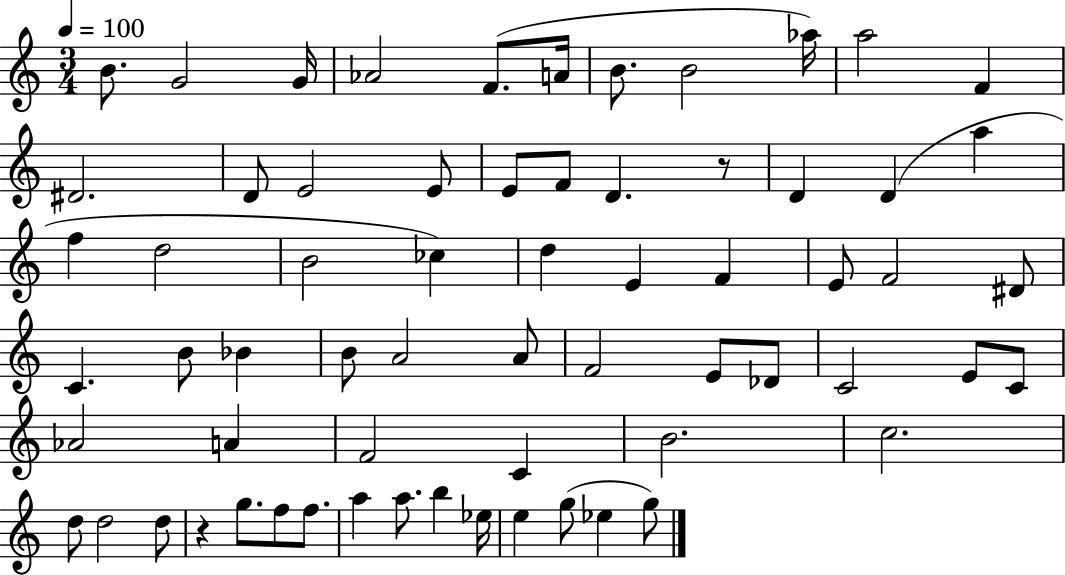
{
  \clef treble
  \numericTimeSignature
  \time 3/4
  \key c \major
  \tempo 4 = 100
  b'8. g'2 g'16 | aes'2 f'8.( a'16 | b'8. b'2 aes''16) | a''2 f'4 | \break dis'2. | d'8 e'2 e'8 | e'8 f'8 d'4. r8 | d'4 d'4( a''4 | \break f''4 d''2 | b'2 ces''4) | d''4 e'4 f'4 | e'8 f'2 dis'8 | \break c'4. b'8 bes'4 | b'8 a'2 a'8 | f'2 e'8 des'8 | c'2 e'8 c'8 | \break aes'2 a'4 | f'2 c'4 | b'2. | c''2. | \break d''8 d''2 d''8 | r4 g''8. f''8 f''8. | a''4 a''8. b''4 ees''16 | e''4 g''8( ees''4 g''8) | \break \bar "|."
}